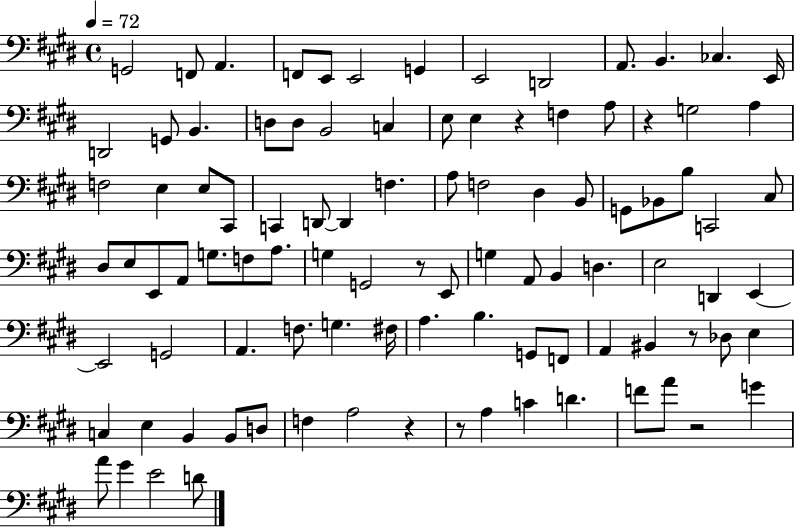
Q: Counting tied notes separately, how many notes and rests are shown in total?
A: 98